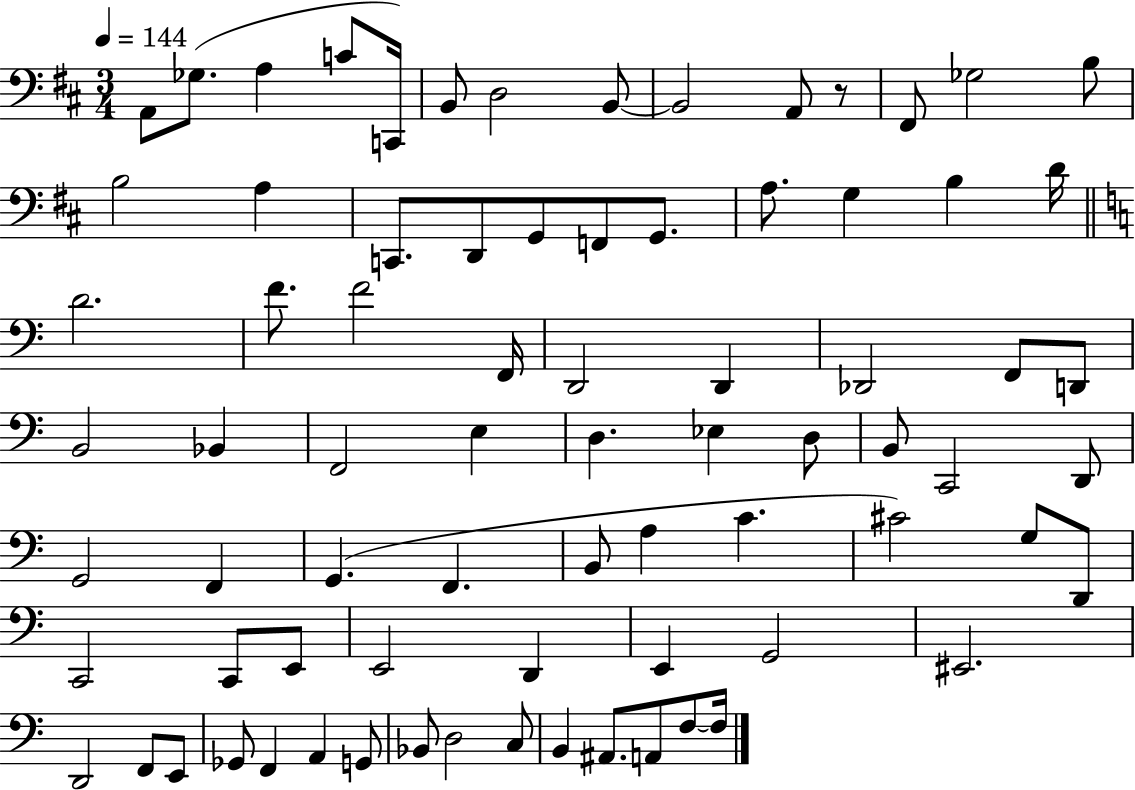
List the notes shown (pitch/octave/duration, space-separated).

A2/e Gb3/e. A3/q C4/e C2/s B2/e D3/h B2/e B2/h A2/e R/e F#2/e Gb3/h B3/e B3/h A3/q C2/e. D2/e G2/e F2/e G2/e. A3/e. G3/q B3/q D4/s D4/h. F4/e. F4/h F2/s D2/h D2/q Db2/h F2/e D2/e B2/h Bb2/q F2/h E3/q D3/q. Eb3/q D3/e B2/e C2/h D2/e G2/h F2/q G2/q. F2/q. B2/e A3/q C4/q. C#4/h G3/e D2/e C2/h C2/e E2/e E2/h D2/q E2/q G2/h E#2/h. D2/h F2/e E2/e Gb2/e F2/q A2/q G2/e Bb2/e D3/h C3/e B2/q A#2/e. A2/e F3/e F3/s